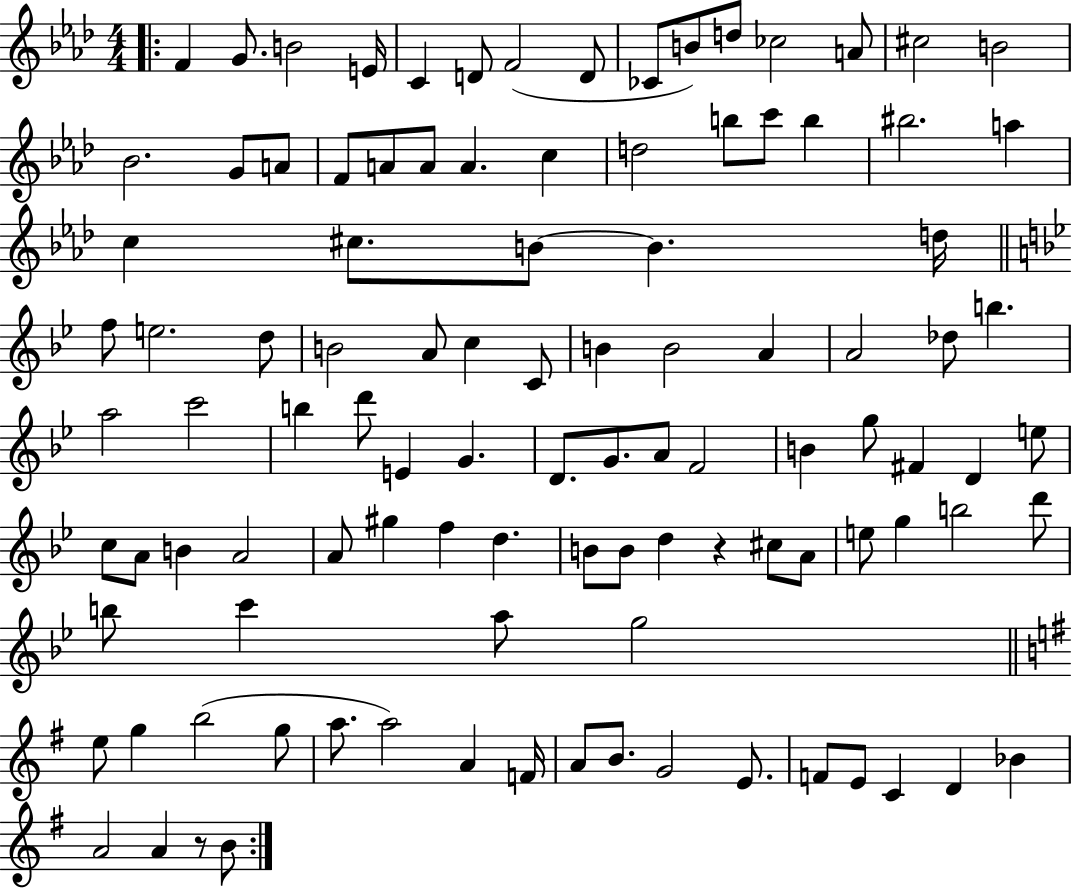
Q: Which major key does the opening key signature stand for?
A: Ab major